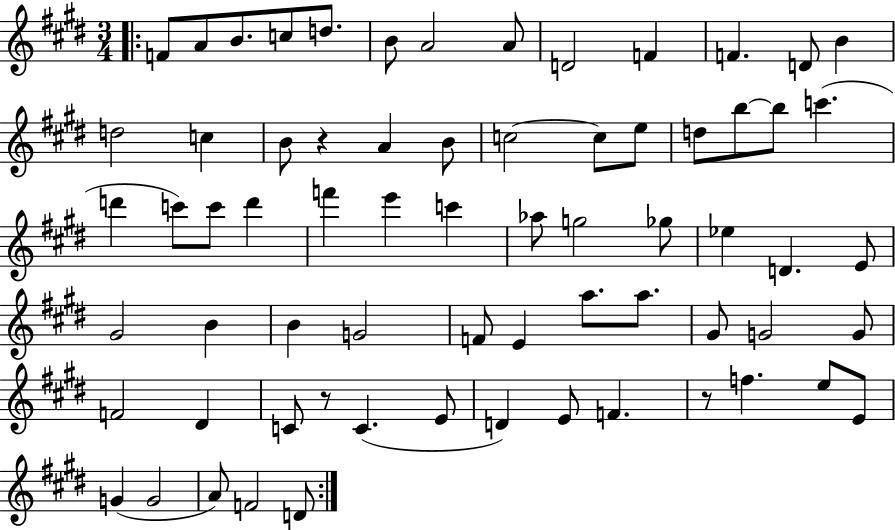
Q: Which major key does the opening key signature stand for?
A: E major